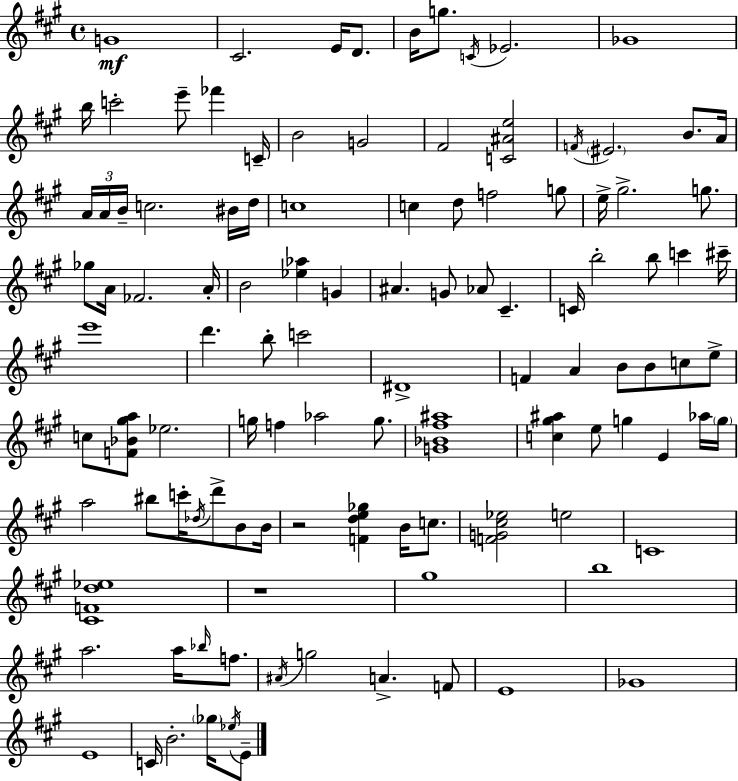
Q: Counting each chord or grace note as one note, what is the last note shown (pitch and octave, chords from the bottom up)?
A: E4